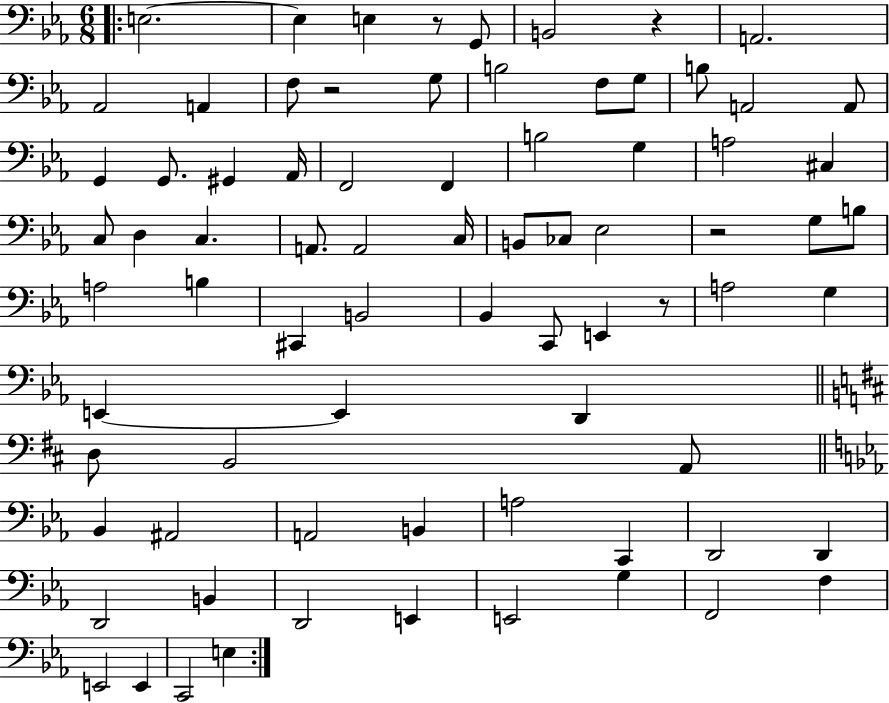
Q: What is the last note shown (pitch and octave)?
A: E3